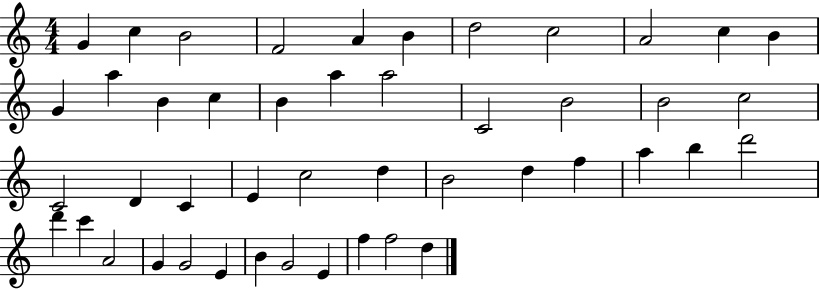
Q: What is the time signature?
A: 4/4